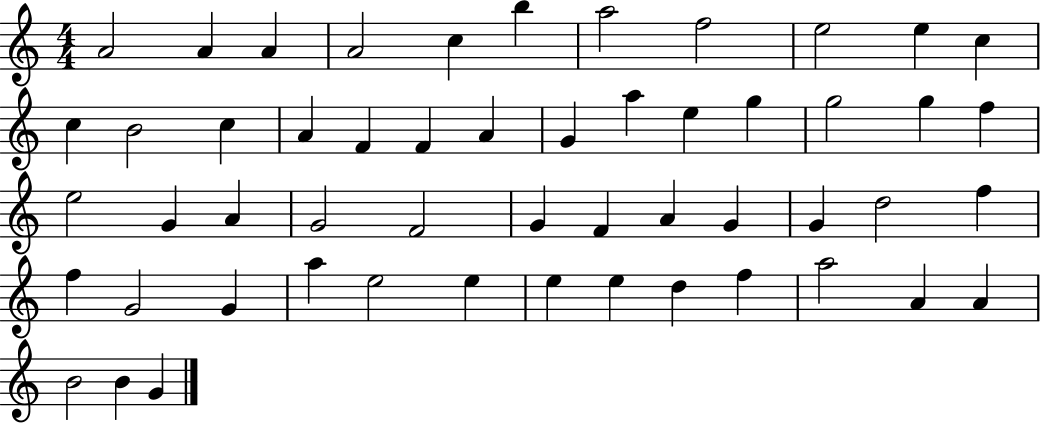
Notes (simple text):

A4/h A4/q A4/q A4/h C5/q B5/q A5/h F5/h E5/h E5/q C5/q C5/q B4/h C5/q A4/q F4/q F4/q A4/q G4/q A5/q E5/q G5/q G5/h G5/q F5/q E5/h G4/q A4/q G4/h F4/h G4/q F4/q A4/q G4/q G4/q D5/h F5/q F5/q G4/h G4/q A5/q E5/h E5/q E5/q E5/q D5/q F5/q A5/h A4/q A4/q B4/h B4/q G4/q